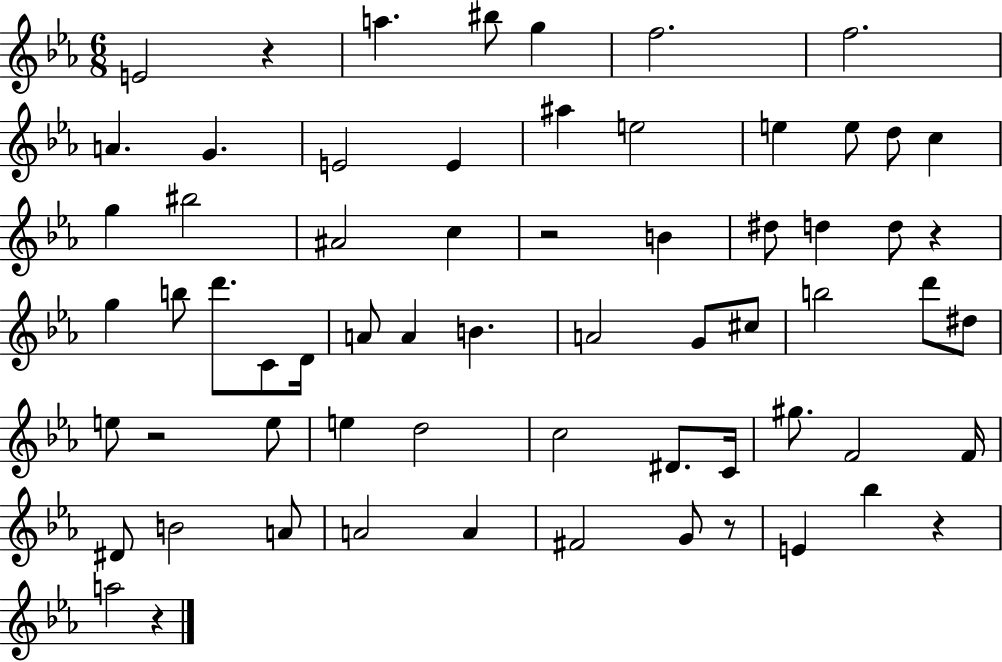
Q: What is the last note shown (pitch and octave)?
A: A5